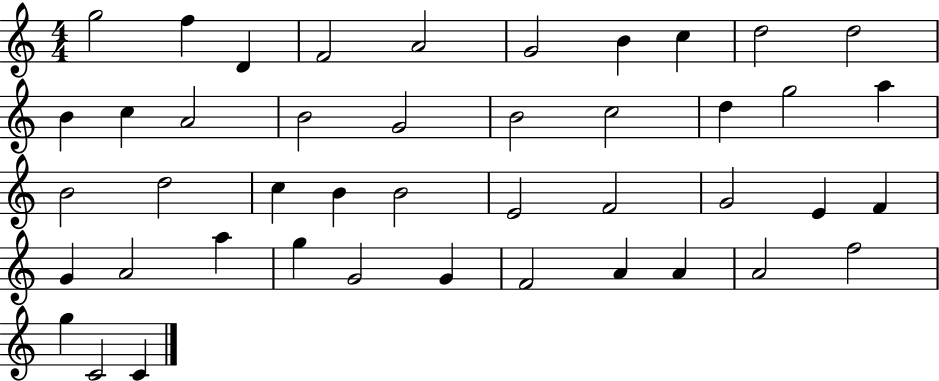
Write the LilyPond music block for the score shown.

{
  \clef treble
  \numericTimeSignature
  \time 4/4
  \key c \major
  g''2 f''4 d'4 | f'2 a'2 | g'2 b'4 c''4 | d''2 d''2 | \break b'4 c''4 a'2 | b'2 g'2 | b'2 c''2 | d''4 g''2 a''4 | \break b'2 d''2 | c''4 b'4 b'2 | e'2 f'2 | g'2 e'4 f'4 | \break g'4 a'2 a''4 | g''4 g'2 g'4 | f'2 a'4 a'4 | a'2 f''2 | \break g''4 c'2 c'4 | \bar "|."
}